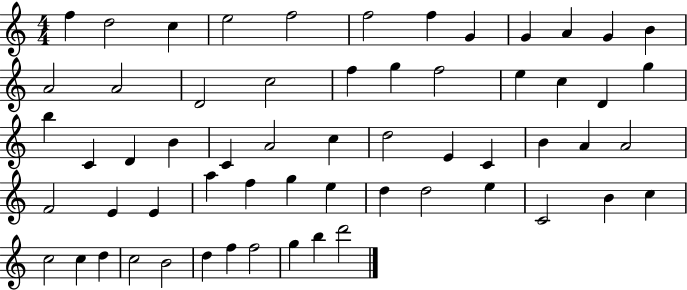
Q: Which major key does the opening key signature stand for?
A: C major